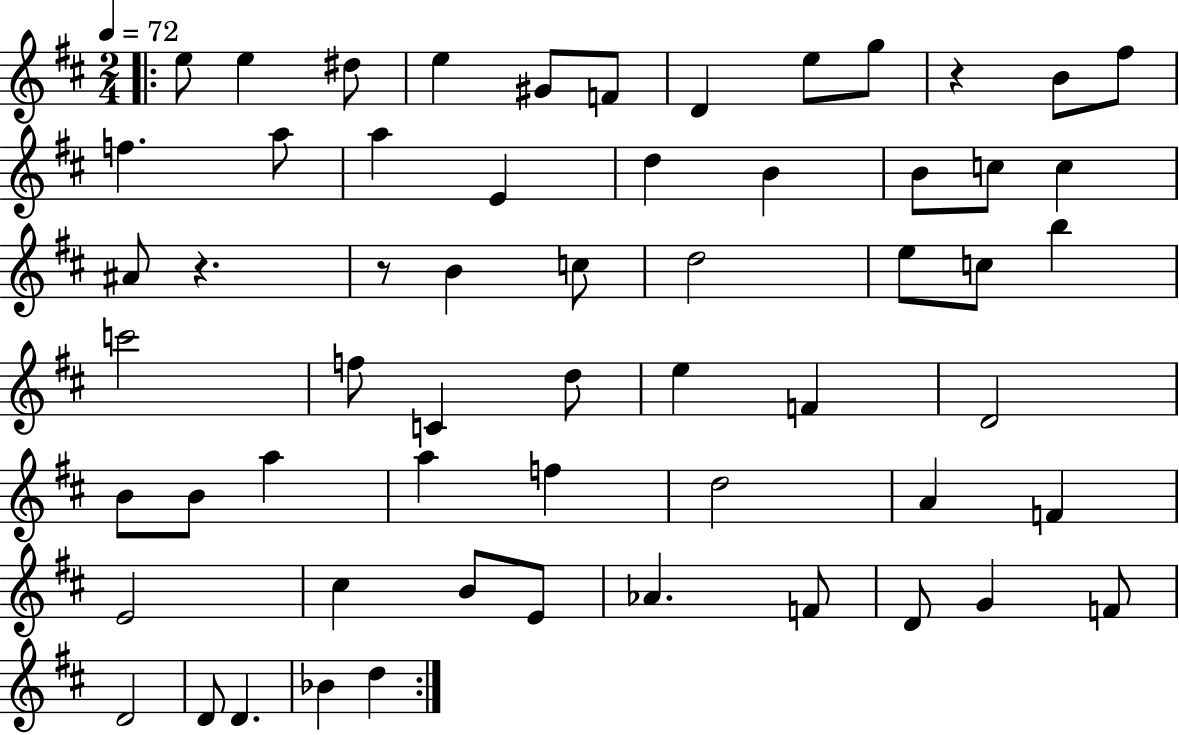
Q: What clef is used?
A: treble